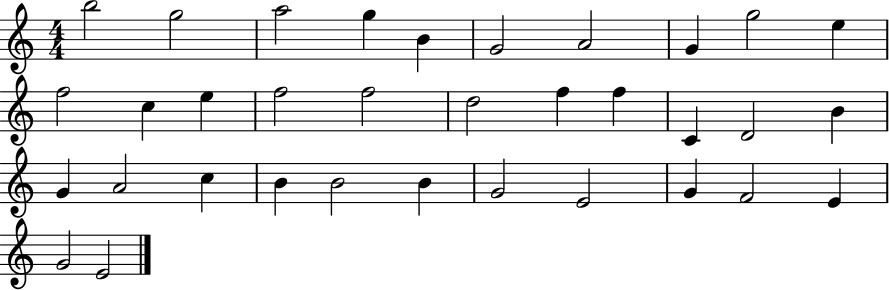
B5/h G5/h A5/h G5/q B4/q G4/h A4/h G4/q G5/h E5/q F5/h C5/q E5/q F5/h F5/h D5/h F5/q F5/q C4/q D4/h B4/q G4/q A4/h C5/q B4/q B4/h B4/q G4/h E4/h G4/q F4/h E4/q G4/h E4/h